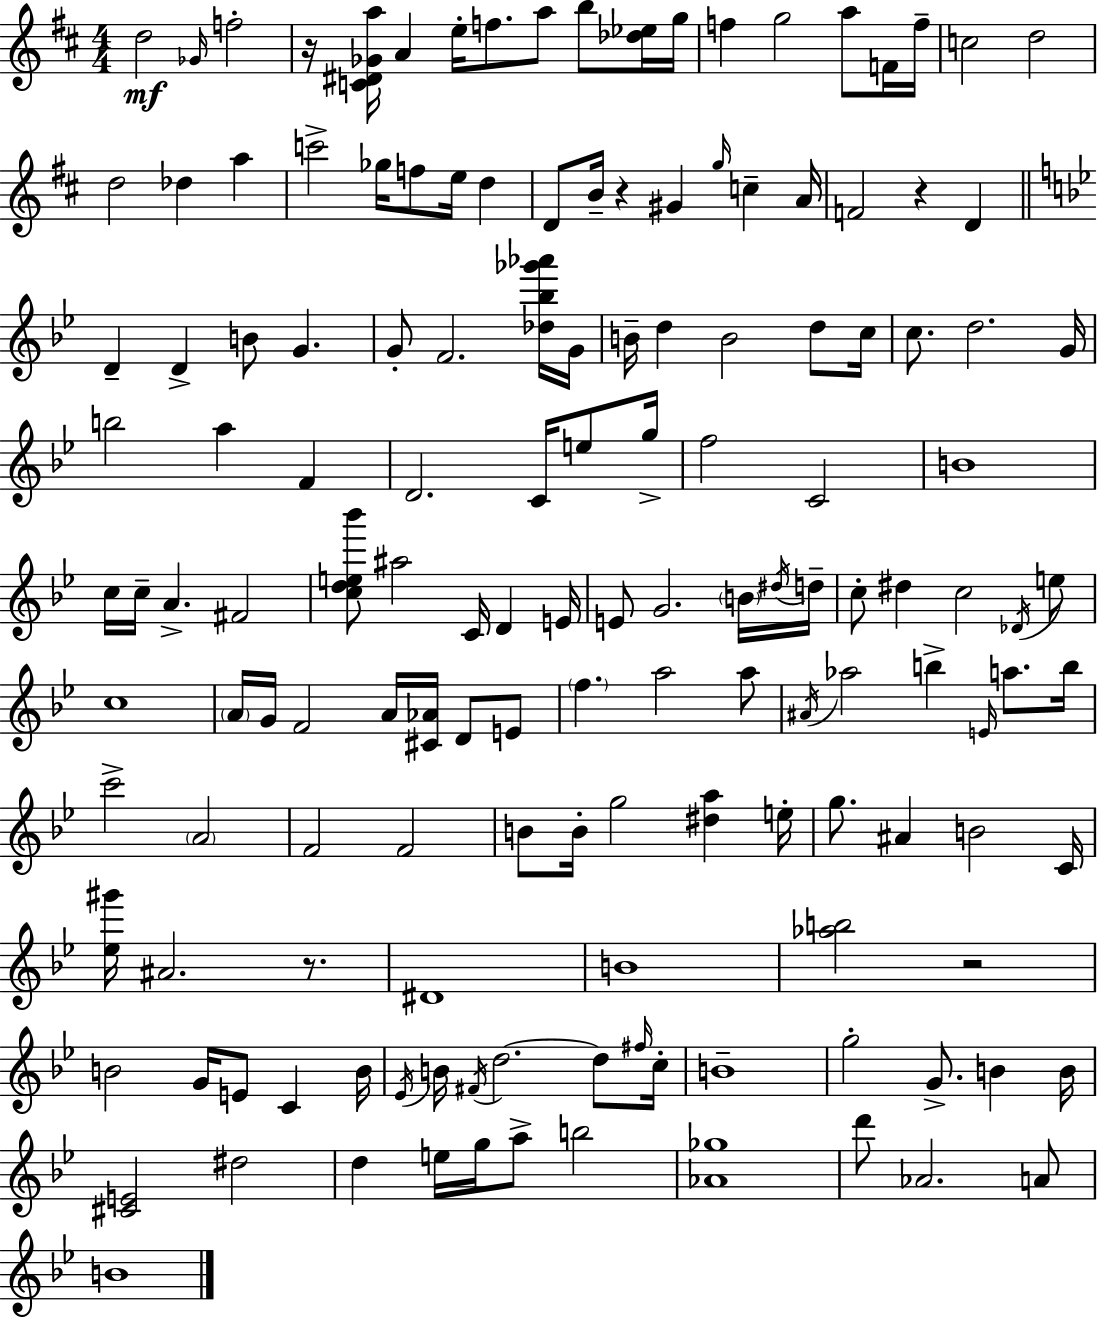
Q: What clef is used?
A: treble